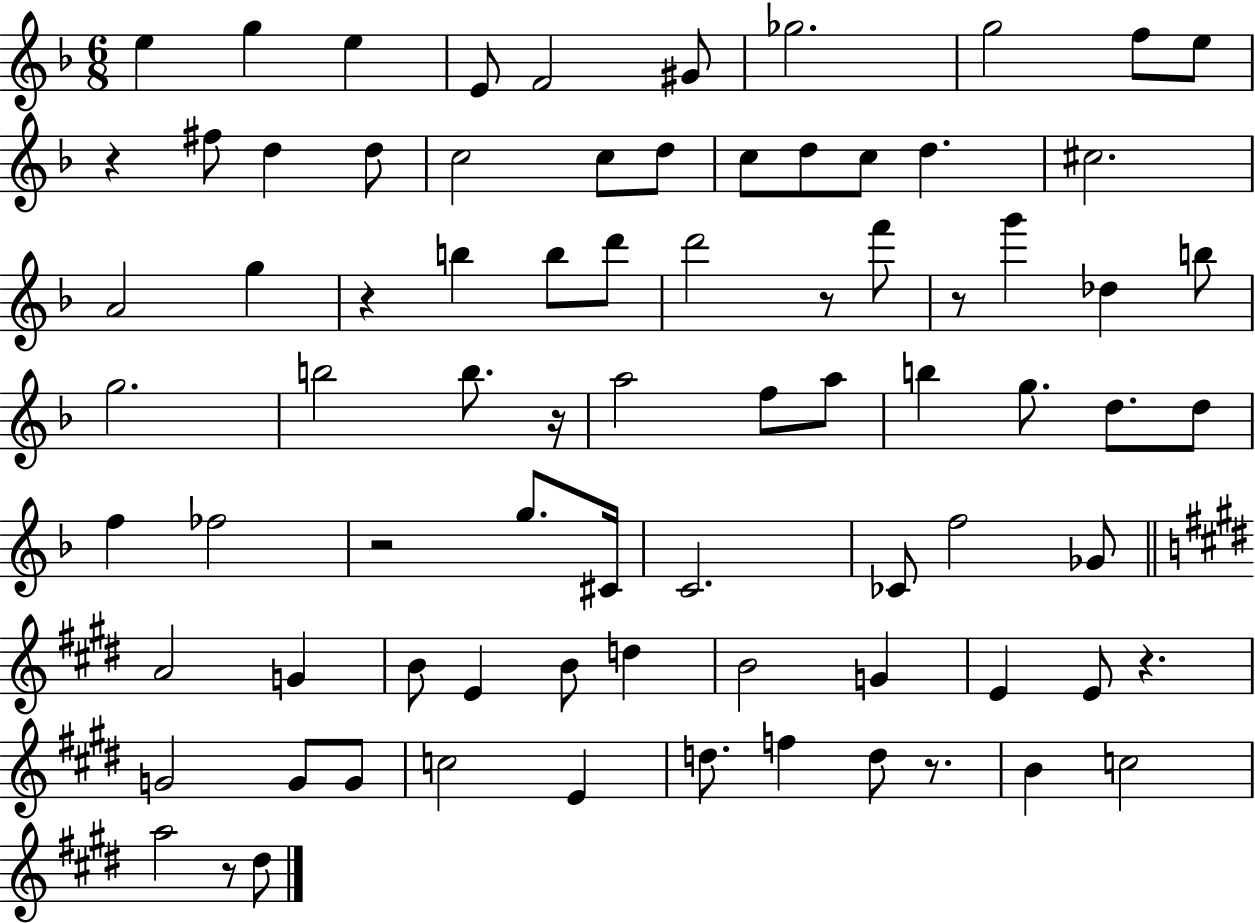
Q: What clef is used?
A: treble